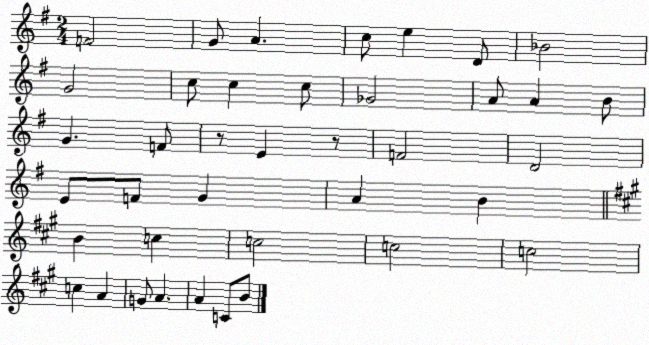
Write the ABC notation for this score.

X:1
T:
M:2/4
L:1/8
K:G
=F4 | G A3 | c e2 D | _B4 |
G4 | c c2 c | _G4 | A A2 B |
G3 =F | z E2 z | =F4 | D4 |
E =F G2 | A2 B2 ||
K:A
B2 =c2 | =c4 | =c4 | =c4 |
=c2 A2 | =G A3 | A2 =C B |]